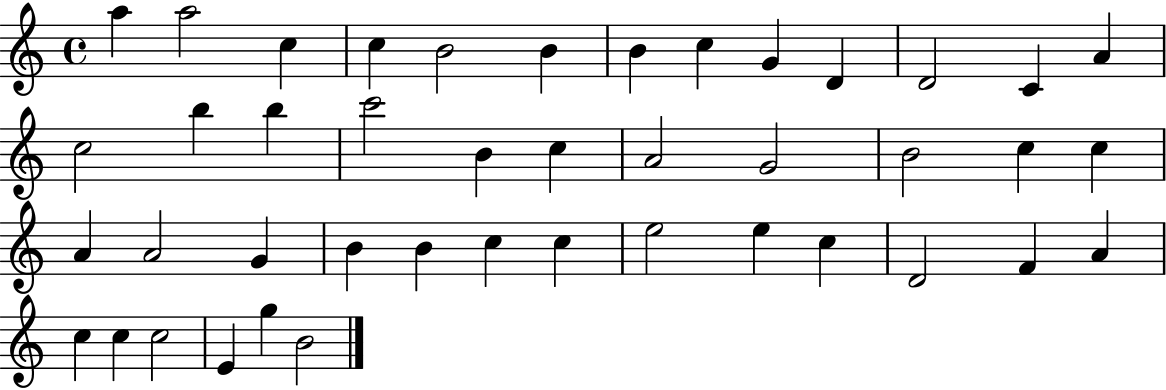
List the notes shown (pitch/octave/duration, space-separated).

A5/q A5/h C5/q C5/q B4/h B4/q B4/q C5/q G4/q D4/q D4/h C4/q A4/q C5/h B5/q B5/q C6/h B4/q C5/q A4/h G4/h B4/h C5/q C5/q A4/q A4/h G4/q B4/q B4/q C5/q C5/q E5/h E5/q C5/q D4/h F4/q A4/q C5/q C5/q C5/h E4/q G5/q B4/h